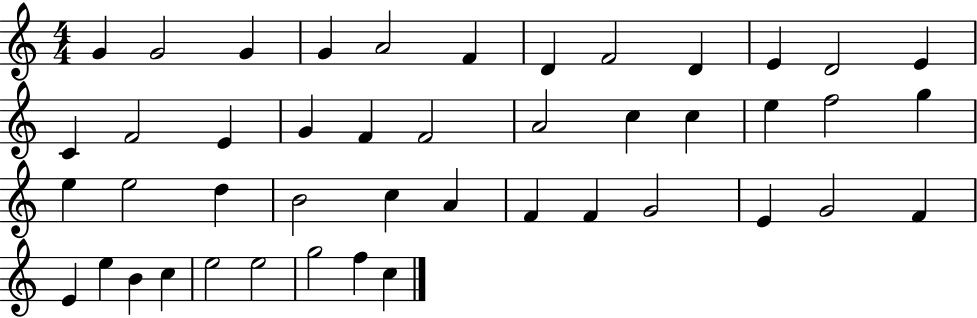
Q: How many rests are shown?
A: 0